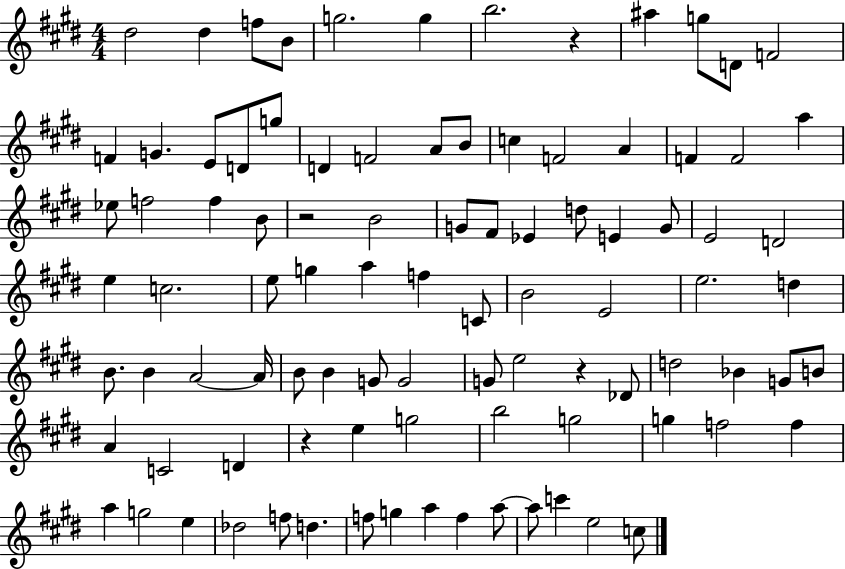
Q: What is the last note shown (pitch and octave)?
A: C5